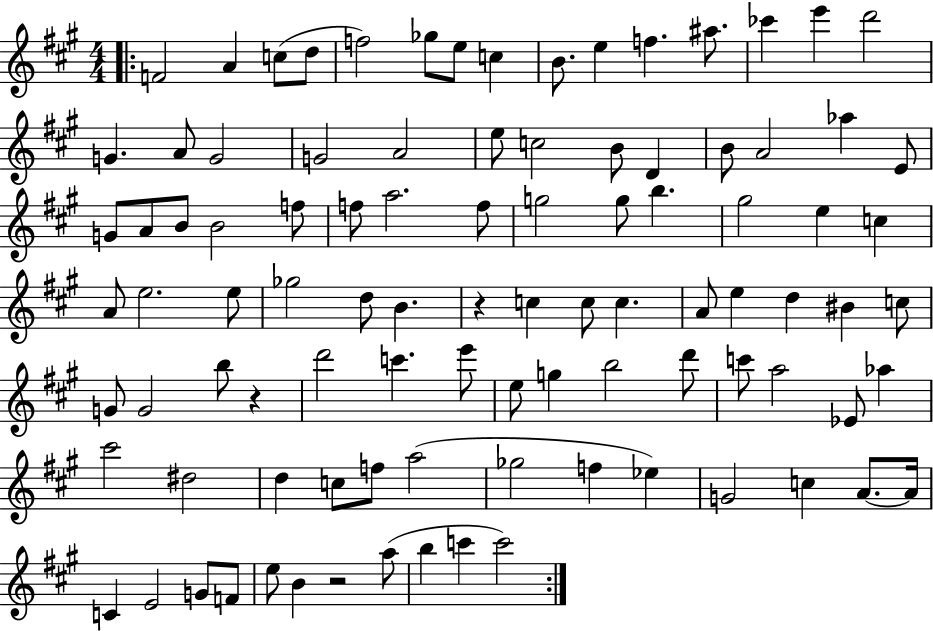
{
  \clef treble
  \numericTimeSignature
  \time 4/4
  \key a \major
  \repeat volta 2 { \bar ".|:" f'2 a'4 c''8( d''8 | f''2) ges''8 e''8 c''4 | b'8. e''4 f''4. ais''8. | ces'''4 e'''4 d'''2 | \break g'4. a'8 g'2 | g'2 a'2 | e''8 c''2 b'8 d'4 | b'8 a'2 aes''4 e'8 | \break g'8 a'8 b'8 b'2 f''8 | f''8 a''2. f''8 | g''2 g''8 b''4. | gis''2 e''4 c''4 | \break a'8 e''2. e''8 | ges''2 d''8 b'4. | r4 c''4 c''8 c''4. | a'8 e''4 d''4 bis'4 c''8 | \break g'8 g'2 b''8 r4 | d'''2 c'''4. e'''8 | e''8 g''4 b''2 d'''8 | c'''8 a''2 ees'8 aes''4 | \break cis'''2 dis''2 | d''4 c''8 f''8 a''2( | ges''2 f''4 ees''4) | g'2 c''4 a'8.~ a'16 | \break c'4 e'2 g'8 f'8 | e''8 b'4 r2 a''8( | b''4 c'''4 c'''2) | }
}